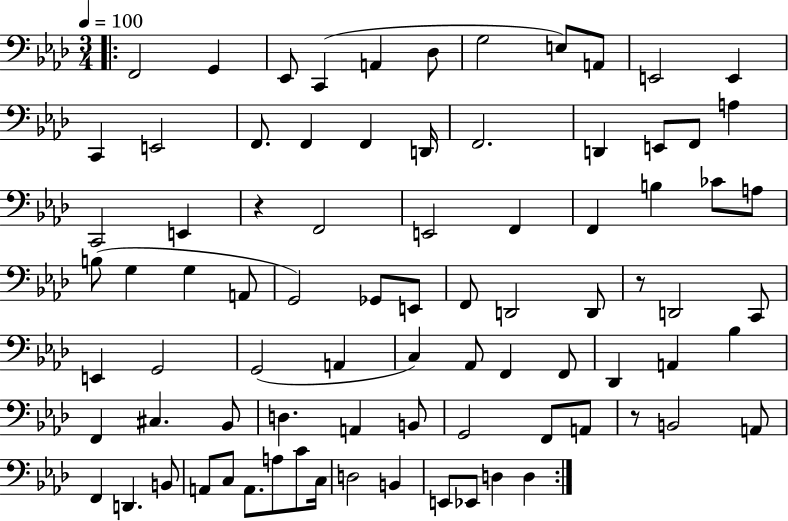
F2/h G2/q Eb2/e C2/q A2/q Db3/e G3/h E3/e A2/e E2/h E2/q C2/q E2/h F2/e. F2/q F2/q D2/s F2/h. D2/q E2/e F2/e A3/q C2/h E2/q R/q F2/h E2/h F2/q F2/q B3/q Cb4/e A3/e B3/e G3/q G3/q A2/e G2/h Gb2/e E2/e F2/e D2/h D2/e R/e D2/h C2/e E2/q G2/h G2/h A2/q C3/q Ab2/e F2/q F2/e Db2/q A2/q Bb3/q F2/q C#3/q. Bb2/e D3/q. A2/q B2/e G2/h F2/e A2/e R/e B2/h A2/e F2/q D2/q. B2/e A2/e C3/e A2/e. A3/e C4/e C3/s D3/h B2/q E2/e Eb2/e D3/q D3/q